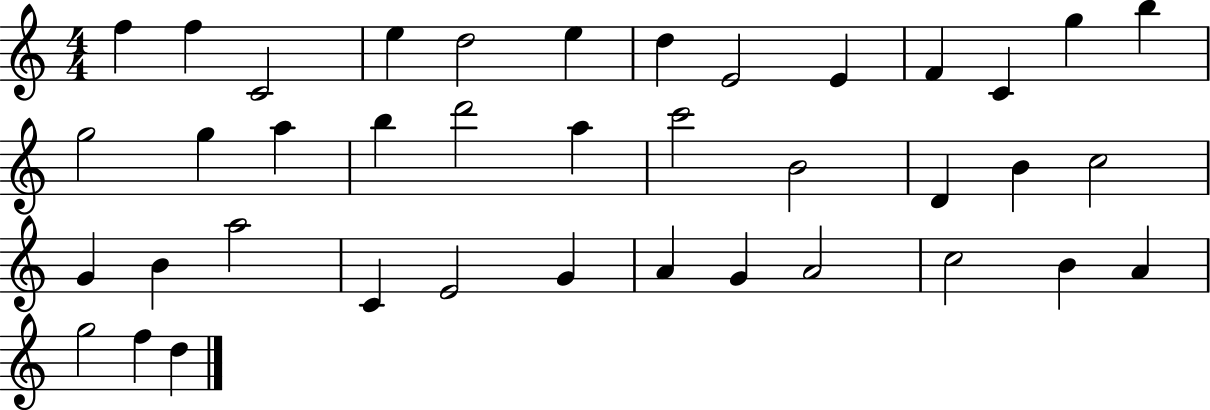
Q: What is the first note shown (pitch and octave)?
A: F5